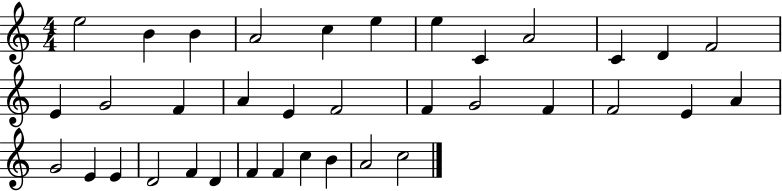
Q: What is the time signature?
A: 4/4